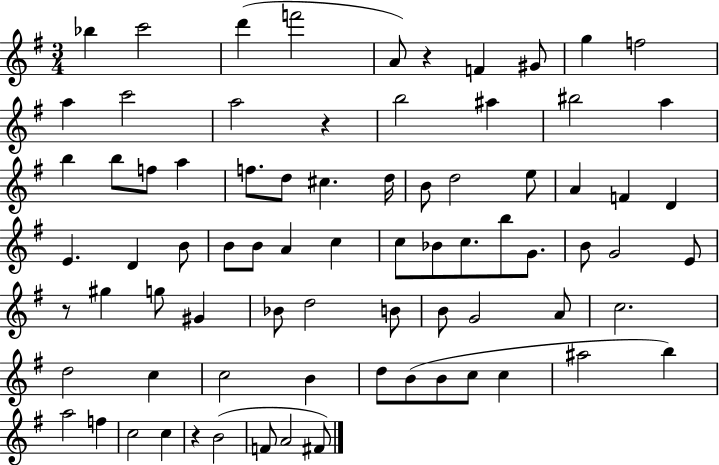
Bb5/q C6/h D6/q F6/h A4/e R/q F4/q G#4/e G5/q F5/h A5/q C6/h A5/h R/q B5/h A#5/q B#5/h A5/q B5/q B5/e F5/e A5/q F5/e. D5/e C#5/q. D5/s B4/e D5/h E5/e A4/q F4/q D4/q E4/q. D4/q B4/e B4/e B4/e A4/q C5/q C5/e Bb4/e C5/e. B5/e G4/e. B4/e G4/h E4/e R/e G#5/q G5/e G#4/q Bb4/e D5/h B4/e B4/e G4/h A4/e C5/h. D5/h C5/q C5/h B4/q D5/e B4/e B4/e C5/e C5/q A#5/h B5/q A5/h F5/q C5/h C5/q R/q B4/h F4/e A4/h F#4/e